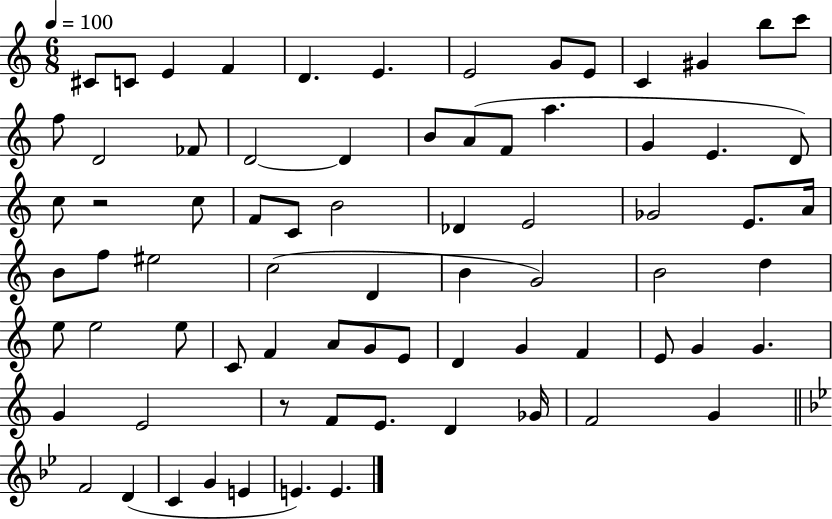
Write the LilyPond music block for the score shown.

{
  \clef treble
  \numericTimeSignature
  \time 6/8
  \key c \major
  \tempo 4 = 100
  cis'8 c'8 e'4 f'4 | d'4. e'4. | e'2 g'8 e'8 | c'4 gis'4 b''8 c'''8 | \break f''8 d'2 fes'8 | d'2~ d'4 | b'8 a'8( f'8 a''4. | g'4 e'4. d'8) | \break c''8 r2 c''8 | f'8 c'8 b'2 | des'4 e'2 | ges'2 e'8. a'16 | \break b'8 f''8 eis''2 | c''2( d'4 | b'4 g'2) | b'2 d''4 | \break e''8 e''2 e''8 | c'8 f'4 a'8 g'8 e'8 | d'4 g'4 f'4 | e'8 g'4 g'4. | \break g'4 e'2 | r8 f'8 e'8. d'4 ges'16 | f'2 g'4 | \bar "||" \break \key bes \major f'2 d'4( | c'4 g'4 e'4 | e'4.) e'4. | \bar "|."
}